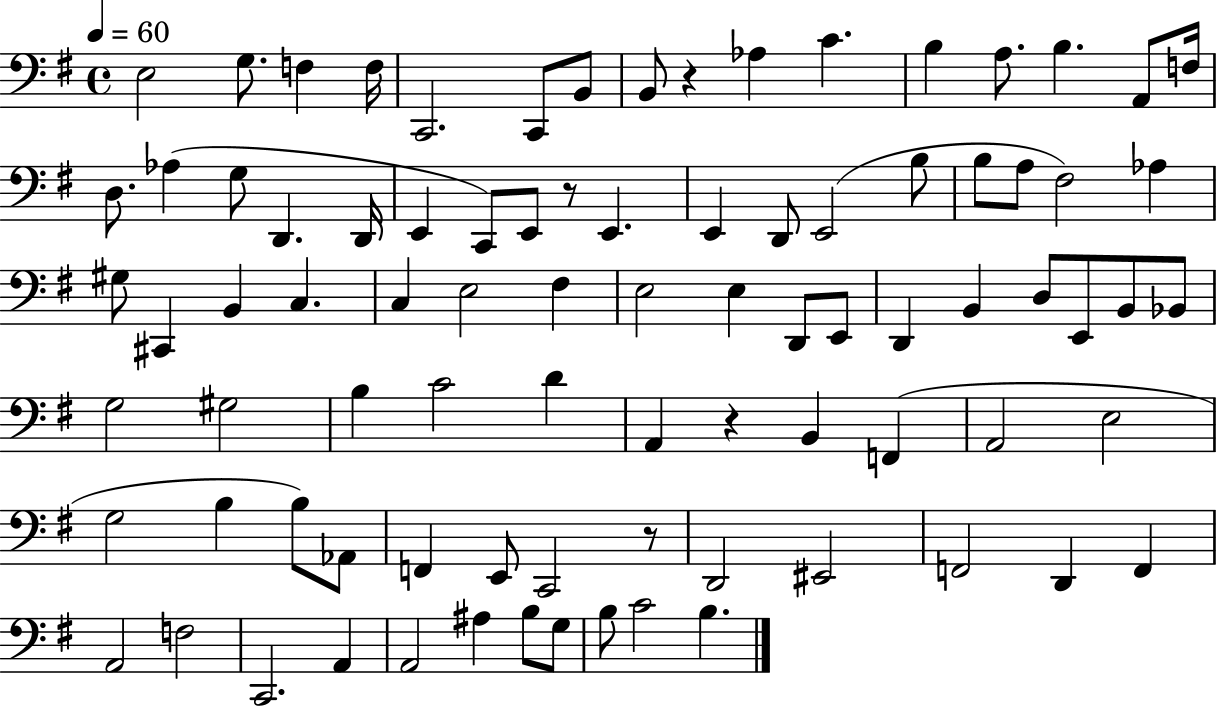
X:1
T:
M:C
L:1/8
Q:1/4=60
K:G clef=bass
E,4 G,3/2 =F,2 =F,/2 | C,,6 C,, B,, | B,, z2 _A,2 C3 | B,2 A,3/2 B,3 A,, =F,/2 |
D,3/2 (_A,2 G, D,,3 D,,/2 | E,,2 C,,) E,, z E,,3 | E,,2 D,, (E,,4 B, | B, A, F,4) _A,2 |
^G, ^C,,2 B,,2 =C,3 | C,2 E,4 F,2 | E,4 E,2 D,, E,, | D,,2 B,,2 D, E,, B,, _B,, |
G,4 ^G,4 | B,2 C4 D2 | A,,2 z2 B,,2 (=F,,2 | A,,4 E,4 |
G,4 B,2 B,) _A,, | =F,,2 E,, C,,4 z | D,,4 ^E,,4 | =F,,4 D,,2 =F,,2 |
A,,4 =F,4 | C,,6 A,,2 | A,,4 ^A,2 B, G, | B, C4 B,3 |]